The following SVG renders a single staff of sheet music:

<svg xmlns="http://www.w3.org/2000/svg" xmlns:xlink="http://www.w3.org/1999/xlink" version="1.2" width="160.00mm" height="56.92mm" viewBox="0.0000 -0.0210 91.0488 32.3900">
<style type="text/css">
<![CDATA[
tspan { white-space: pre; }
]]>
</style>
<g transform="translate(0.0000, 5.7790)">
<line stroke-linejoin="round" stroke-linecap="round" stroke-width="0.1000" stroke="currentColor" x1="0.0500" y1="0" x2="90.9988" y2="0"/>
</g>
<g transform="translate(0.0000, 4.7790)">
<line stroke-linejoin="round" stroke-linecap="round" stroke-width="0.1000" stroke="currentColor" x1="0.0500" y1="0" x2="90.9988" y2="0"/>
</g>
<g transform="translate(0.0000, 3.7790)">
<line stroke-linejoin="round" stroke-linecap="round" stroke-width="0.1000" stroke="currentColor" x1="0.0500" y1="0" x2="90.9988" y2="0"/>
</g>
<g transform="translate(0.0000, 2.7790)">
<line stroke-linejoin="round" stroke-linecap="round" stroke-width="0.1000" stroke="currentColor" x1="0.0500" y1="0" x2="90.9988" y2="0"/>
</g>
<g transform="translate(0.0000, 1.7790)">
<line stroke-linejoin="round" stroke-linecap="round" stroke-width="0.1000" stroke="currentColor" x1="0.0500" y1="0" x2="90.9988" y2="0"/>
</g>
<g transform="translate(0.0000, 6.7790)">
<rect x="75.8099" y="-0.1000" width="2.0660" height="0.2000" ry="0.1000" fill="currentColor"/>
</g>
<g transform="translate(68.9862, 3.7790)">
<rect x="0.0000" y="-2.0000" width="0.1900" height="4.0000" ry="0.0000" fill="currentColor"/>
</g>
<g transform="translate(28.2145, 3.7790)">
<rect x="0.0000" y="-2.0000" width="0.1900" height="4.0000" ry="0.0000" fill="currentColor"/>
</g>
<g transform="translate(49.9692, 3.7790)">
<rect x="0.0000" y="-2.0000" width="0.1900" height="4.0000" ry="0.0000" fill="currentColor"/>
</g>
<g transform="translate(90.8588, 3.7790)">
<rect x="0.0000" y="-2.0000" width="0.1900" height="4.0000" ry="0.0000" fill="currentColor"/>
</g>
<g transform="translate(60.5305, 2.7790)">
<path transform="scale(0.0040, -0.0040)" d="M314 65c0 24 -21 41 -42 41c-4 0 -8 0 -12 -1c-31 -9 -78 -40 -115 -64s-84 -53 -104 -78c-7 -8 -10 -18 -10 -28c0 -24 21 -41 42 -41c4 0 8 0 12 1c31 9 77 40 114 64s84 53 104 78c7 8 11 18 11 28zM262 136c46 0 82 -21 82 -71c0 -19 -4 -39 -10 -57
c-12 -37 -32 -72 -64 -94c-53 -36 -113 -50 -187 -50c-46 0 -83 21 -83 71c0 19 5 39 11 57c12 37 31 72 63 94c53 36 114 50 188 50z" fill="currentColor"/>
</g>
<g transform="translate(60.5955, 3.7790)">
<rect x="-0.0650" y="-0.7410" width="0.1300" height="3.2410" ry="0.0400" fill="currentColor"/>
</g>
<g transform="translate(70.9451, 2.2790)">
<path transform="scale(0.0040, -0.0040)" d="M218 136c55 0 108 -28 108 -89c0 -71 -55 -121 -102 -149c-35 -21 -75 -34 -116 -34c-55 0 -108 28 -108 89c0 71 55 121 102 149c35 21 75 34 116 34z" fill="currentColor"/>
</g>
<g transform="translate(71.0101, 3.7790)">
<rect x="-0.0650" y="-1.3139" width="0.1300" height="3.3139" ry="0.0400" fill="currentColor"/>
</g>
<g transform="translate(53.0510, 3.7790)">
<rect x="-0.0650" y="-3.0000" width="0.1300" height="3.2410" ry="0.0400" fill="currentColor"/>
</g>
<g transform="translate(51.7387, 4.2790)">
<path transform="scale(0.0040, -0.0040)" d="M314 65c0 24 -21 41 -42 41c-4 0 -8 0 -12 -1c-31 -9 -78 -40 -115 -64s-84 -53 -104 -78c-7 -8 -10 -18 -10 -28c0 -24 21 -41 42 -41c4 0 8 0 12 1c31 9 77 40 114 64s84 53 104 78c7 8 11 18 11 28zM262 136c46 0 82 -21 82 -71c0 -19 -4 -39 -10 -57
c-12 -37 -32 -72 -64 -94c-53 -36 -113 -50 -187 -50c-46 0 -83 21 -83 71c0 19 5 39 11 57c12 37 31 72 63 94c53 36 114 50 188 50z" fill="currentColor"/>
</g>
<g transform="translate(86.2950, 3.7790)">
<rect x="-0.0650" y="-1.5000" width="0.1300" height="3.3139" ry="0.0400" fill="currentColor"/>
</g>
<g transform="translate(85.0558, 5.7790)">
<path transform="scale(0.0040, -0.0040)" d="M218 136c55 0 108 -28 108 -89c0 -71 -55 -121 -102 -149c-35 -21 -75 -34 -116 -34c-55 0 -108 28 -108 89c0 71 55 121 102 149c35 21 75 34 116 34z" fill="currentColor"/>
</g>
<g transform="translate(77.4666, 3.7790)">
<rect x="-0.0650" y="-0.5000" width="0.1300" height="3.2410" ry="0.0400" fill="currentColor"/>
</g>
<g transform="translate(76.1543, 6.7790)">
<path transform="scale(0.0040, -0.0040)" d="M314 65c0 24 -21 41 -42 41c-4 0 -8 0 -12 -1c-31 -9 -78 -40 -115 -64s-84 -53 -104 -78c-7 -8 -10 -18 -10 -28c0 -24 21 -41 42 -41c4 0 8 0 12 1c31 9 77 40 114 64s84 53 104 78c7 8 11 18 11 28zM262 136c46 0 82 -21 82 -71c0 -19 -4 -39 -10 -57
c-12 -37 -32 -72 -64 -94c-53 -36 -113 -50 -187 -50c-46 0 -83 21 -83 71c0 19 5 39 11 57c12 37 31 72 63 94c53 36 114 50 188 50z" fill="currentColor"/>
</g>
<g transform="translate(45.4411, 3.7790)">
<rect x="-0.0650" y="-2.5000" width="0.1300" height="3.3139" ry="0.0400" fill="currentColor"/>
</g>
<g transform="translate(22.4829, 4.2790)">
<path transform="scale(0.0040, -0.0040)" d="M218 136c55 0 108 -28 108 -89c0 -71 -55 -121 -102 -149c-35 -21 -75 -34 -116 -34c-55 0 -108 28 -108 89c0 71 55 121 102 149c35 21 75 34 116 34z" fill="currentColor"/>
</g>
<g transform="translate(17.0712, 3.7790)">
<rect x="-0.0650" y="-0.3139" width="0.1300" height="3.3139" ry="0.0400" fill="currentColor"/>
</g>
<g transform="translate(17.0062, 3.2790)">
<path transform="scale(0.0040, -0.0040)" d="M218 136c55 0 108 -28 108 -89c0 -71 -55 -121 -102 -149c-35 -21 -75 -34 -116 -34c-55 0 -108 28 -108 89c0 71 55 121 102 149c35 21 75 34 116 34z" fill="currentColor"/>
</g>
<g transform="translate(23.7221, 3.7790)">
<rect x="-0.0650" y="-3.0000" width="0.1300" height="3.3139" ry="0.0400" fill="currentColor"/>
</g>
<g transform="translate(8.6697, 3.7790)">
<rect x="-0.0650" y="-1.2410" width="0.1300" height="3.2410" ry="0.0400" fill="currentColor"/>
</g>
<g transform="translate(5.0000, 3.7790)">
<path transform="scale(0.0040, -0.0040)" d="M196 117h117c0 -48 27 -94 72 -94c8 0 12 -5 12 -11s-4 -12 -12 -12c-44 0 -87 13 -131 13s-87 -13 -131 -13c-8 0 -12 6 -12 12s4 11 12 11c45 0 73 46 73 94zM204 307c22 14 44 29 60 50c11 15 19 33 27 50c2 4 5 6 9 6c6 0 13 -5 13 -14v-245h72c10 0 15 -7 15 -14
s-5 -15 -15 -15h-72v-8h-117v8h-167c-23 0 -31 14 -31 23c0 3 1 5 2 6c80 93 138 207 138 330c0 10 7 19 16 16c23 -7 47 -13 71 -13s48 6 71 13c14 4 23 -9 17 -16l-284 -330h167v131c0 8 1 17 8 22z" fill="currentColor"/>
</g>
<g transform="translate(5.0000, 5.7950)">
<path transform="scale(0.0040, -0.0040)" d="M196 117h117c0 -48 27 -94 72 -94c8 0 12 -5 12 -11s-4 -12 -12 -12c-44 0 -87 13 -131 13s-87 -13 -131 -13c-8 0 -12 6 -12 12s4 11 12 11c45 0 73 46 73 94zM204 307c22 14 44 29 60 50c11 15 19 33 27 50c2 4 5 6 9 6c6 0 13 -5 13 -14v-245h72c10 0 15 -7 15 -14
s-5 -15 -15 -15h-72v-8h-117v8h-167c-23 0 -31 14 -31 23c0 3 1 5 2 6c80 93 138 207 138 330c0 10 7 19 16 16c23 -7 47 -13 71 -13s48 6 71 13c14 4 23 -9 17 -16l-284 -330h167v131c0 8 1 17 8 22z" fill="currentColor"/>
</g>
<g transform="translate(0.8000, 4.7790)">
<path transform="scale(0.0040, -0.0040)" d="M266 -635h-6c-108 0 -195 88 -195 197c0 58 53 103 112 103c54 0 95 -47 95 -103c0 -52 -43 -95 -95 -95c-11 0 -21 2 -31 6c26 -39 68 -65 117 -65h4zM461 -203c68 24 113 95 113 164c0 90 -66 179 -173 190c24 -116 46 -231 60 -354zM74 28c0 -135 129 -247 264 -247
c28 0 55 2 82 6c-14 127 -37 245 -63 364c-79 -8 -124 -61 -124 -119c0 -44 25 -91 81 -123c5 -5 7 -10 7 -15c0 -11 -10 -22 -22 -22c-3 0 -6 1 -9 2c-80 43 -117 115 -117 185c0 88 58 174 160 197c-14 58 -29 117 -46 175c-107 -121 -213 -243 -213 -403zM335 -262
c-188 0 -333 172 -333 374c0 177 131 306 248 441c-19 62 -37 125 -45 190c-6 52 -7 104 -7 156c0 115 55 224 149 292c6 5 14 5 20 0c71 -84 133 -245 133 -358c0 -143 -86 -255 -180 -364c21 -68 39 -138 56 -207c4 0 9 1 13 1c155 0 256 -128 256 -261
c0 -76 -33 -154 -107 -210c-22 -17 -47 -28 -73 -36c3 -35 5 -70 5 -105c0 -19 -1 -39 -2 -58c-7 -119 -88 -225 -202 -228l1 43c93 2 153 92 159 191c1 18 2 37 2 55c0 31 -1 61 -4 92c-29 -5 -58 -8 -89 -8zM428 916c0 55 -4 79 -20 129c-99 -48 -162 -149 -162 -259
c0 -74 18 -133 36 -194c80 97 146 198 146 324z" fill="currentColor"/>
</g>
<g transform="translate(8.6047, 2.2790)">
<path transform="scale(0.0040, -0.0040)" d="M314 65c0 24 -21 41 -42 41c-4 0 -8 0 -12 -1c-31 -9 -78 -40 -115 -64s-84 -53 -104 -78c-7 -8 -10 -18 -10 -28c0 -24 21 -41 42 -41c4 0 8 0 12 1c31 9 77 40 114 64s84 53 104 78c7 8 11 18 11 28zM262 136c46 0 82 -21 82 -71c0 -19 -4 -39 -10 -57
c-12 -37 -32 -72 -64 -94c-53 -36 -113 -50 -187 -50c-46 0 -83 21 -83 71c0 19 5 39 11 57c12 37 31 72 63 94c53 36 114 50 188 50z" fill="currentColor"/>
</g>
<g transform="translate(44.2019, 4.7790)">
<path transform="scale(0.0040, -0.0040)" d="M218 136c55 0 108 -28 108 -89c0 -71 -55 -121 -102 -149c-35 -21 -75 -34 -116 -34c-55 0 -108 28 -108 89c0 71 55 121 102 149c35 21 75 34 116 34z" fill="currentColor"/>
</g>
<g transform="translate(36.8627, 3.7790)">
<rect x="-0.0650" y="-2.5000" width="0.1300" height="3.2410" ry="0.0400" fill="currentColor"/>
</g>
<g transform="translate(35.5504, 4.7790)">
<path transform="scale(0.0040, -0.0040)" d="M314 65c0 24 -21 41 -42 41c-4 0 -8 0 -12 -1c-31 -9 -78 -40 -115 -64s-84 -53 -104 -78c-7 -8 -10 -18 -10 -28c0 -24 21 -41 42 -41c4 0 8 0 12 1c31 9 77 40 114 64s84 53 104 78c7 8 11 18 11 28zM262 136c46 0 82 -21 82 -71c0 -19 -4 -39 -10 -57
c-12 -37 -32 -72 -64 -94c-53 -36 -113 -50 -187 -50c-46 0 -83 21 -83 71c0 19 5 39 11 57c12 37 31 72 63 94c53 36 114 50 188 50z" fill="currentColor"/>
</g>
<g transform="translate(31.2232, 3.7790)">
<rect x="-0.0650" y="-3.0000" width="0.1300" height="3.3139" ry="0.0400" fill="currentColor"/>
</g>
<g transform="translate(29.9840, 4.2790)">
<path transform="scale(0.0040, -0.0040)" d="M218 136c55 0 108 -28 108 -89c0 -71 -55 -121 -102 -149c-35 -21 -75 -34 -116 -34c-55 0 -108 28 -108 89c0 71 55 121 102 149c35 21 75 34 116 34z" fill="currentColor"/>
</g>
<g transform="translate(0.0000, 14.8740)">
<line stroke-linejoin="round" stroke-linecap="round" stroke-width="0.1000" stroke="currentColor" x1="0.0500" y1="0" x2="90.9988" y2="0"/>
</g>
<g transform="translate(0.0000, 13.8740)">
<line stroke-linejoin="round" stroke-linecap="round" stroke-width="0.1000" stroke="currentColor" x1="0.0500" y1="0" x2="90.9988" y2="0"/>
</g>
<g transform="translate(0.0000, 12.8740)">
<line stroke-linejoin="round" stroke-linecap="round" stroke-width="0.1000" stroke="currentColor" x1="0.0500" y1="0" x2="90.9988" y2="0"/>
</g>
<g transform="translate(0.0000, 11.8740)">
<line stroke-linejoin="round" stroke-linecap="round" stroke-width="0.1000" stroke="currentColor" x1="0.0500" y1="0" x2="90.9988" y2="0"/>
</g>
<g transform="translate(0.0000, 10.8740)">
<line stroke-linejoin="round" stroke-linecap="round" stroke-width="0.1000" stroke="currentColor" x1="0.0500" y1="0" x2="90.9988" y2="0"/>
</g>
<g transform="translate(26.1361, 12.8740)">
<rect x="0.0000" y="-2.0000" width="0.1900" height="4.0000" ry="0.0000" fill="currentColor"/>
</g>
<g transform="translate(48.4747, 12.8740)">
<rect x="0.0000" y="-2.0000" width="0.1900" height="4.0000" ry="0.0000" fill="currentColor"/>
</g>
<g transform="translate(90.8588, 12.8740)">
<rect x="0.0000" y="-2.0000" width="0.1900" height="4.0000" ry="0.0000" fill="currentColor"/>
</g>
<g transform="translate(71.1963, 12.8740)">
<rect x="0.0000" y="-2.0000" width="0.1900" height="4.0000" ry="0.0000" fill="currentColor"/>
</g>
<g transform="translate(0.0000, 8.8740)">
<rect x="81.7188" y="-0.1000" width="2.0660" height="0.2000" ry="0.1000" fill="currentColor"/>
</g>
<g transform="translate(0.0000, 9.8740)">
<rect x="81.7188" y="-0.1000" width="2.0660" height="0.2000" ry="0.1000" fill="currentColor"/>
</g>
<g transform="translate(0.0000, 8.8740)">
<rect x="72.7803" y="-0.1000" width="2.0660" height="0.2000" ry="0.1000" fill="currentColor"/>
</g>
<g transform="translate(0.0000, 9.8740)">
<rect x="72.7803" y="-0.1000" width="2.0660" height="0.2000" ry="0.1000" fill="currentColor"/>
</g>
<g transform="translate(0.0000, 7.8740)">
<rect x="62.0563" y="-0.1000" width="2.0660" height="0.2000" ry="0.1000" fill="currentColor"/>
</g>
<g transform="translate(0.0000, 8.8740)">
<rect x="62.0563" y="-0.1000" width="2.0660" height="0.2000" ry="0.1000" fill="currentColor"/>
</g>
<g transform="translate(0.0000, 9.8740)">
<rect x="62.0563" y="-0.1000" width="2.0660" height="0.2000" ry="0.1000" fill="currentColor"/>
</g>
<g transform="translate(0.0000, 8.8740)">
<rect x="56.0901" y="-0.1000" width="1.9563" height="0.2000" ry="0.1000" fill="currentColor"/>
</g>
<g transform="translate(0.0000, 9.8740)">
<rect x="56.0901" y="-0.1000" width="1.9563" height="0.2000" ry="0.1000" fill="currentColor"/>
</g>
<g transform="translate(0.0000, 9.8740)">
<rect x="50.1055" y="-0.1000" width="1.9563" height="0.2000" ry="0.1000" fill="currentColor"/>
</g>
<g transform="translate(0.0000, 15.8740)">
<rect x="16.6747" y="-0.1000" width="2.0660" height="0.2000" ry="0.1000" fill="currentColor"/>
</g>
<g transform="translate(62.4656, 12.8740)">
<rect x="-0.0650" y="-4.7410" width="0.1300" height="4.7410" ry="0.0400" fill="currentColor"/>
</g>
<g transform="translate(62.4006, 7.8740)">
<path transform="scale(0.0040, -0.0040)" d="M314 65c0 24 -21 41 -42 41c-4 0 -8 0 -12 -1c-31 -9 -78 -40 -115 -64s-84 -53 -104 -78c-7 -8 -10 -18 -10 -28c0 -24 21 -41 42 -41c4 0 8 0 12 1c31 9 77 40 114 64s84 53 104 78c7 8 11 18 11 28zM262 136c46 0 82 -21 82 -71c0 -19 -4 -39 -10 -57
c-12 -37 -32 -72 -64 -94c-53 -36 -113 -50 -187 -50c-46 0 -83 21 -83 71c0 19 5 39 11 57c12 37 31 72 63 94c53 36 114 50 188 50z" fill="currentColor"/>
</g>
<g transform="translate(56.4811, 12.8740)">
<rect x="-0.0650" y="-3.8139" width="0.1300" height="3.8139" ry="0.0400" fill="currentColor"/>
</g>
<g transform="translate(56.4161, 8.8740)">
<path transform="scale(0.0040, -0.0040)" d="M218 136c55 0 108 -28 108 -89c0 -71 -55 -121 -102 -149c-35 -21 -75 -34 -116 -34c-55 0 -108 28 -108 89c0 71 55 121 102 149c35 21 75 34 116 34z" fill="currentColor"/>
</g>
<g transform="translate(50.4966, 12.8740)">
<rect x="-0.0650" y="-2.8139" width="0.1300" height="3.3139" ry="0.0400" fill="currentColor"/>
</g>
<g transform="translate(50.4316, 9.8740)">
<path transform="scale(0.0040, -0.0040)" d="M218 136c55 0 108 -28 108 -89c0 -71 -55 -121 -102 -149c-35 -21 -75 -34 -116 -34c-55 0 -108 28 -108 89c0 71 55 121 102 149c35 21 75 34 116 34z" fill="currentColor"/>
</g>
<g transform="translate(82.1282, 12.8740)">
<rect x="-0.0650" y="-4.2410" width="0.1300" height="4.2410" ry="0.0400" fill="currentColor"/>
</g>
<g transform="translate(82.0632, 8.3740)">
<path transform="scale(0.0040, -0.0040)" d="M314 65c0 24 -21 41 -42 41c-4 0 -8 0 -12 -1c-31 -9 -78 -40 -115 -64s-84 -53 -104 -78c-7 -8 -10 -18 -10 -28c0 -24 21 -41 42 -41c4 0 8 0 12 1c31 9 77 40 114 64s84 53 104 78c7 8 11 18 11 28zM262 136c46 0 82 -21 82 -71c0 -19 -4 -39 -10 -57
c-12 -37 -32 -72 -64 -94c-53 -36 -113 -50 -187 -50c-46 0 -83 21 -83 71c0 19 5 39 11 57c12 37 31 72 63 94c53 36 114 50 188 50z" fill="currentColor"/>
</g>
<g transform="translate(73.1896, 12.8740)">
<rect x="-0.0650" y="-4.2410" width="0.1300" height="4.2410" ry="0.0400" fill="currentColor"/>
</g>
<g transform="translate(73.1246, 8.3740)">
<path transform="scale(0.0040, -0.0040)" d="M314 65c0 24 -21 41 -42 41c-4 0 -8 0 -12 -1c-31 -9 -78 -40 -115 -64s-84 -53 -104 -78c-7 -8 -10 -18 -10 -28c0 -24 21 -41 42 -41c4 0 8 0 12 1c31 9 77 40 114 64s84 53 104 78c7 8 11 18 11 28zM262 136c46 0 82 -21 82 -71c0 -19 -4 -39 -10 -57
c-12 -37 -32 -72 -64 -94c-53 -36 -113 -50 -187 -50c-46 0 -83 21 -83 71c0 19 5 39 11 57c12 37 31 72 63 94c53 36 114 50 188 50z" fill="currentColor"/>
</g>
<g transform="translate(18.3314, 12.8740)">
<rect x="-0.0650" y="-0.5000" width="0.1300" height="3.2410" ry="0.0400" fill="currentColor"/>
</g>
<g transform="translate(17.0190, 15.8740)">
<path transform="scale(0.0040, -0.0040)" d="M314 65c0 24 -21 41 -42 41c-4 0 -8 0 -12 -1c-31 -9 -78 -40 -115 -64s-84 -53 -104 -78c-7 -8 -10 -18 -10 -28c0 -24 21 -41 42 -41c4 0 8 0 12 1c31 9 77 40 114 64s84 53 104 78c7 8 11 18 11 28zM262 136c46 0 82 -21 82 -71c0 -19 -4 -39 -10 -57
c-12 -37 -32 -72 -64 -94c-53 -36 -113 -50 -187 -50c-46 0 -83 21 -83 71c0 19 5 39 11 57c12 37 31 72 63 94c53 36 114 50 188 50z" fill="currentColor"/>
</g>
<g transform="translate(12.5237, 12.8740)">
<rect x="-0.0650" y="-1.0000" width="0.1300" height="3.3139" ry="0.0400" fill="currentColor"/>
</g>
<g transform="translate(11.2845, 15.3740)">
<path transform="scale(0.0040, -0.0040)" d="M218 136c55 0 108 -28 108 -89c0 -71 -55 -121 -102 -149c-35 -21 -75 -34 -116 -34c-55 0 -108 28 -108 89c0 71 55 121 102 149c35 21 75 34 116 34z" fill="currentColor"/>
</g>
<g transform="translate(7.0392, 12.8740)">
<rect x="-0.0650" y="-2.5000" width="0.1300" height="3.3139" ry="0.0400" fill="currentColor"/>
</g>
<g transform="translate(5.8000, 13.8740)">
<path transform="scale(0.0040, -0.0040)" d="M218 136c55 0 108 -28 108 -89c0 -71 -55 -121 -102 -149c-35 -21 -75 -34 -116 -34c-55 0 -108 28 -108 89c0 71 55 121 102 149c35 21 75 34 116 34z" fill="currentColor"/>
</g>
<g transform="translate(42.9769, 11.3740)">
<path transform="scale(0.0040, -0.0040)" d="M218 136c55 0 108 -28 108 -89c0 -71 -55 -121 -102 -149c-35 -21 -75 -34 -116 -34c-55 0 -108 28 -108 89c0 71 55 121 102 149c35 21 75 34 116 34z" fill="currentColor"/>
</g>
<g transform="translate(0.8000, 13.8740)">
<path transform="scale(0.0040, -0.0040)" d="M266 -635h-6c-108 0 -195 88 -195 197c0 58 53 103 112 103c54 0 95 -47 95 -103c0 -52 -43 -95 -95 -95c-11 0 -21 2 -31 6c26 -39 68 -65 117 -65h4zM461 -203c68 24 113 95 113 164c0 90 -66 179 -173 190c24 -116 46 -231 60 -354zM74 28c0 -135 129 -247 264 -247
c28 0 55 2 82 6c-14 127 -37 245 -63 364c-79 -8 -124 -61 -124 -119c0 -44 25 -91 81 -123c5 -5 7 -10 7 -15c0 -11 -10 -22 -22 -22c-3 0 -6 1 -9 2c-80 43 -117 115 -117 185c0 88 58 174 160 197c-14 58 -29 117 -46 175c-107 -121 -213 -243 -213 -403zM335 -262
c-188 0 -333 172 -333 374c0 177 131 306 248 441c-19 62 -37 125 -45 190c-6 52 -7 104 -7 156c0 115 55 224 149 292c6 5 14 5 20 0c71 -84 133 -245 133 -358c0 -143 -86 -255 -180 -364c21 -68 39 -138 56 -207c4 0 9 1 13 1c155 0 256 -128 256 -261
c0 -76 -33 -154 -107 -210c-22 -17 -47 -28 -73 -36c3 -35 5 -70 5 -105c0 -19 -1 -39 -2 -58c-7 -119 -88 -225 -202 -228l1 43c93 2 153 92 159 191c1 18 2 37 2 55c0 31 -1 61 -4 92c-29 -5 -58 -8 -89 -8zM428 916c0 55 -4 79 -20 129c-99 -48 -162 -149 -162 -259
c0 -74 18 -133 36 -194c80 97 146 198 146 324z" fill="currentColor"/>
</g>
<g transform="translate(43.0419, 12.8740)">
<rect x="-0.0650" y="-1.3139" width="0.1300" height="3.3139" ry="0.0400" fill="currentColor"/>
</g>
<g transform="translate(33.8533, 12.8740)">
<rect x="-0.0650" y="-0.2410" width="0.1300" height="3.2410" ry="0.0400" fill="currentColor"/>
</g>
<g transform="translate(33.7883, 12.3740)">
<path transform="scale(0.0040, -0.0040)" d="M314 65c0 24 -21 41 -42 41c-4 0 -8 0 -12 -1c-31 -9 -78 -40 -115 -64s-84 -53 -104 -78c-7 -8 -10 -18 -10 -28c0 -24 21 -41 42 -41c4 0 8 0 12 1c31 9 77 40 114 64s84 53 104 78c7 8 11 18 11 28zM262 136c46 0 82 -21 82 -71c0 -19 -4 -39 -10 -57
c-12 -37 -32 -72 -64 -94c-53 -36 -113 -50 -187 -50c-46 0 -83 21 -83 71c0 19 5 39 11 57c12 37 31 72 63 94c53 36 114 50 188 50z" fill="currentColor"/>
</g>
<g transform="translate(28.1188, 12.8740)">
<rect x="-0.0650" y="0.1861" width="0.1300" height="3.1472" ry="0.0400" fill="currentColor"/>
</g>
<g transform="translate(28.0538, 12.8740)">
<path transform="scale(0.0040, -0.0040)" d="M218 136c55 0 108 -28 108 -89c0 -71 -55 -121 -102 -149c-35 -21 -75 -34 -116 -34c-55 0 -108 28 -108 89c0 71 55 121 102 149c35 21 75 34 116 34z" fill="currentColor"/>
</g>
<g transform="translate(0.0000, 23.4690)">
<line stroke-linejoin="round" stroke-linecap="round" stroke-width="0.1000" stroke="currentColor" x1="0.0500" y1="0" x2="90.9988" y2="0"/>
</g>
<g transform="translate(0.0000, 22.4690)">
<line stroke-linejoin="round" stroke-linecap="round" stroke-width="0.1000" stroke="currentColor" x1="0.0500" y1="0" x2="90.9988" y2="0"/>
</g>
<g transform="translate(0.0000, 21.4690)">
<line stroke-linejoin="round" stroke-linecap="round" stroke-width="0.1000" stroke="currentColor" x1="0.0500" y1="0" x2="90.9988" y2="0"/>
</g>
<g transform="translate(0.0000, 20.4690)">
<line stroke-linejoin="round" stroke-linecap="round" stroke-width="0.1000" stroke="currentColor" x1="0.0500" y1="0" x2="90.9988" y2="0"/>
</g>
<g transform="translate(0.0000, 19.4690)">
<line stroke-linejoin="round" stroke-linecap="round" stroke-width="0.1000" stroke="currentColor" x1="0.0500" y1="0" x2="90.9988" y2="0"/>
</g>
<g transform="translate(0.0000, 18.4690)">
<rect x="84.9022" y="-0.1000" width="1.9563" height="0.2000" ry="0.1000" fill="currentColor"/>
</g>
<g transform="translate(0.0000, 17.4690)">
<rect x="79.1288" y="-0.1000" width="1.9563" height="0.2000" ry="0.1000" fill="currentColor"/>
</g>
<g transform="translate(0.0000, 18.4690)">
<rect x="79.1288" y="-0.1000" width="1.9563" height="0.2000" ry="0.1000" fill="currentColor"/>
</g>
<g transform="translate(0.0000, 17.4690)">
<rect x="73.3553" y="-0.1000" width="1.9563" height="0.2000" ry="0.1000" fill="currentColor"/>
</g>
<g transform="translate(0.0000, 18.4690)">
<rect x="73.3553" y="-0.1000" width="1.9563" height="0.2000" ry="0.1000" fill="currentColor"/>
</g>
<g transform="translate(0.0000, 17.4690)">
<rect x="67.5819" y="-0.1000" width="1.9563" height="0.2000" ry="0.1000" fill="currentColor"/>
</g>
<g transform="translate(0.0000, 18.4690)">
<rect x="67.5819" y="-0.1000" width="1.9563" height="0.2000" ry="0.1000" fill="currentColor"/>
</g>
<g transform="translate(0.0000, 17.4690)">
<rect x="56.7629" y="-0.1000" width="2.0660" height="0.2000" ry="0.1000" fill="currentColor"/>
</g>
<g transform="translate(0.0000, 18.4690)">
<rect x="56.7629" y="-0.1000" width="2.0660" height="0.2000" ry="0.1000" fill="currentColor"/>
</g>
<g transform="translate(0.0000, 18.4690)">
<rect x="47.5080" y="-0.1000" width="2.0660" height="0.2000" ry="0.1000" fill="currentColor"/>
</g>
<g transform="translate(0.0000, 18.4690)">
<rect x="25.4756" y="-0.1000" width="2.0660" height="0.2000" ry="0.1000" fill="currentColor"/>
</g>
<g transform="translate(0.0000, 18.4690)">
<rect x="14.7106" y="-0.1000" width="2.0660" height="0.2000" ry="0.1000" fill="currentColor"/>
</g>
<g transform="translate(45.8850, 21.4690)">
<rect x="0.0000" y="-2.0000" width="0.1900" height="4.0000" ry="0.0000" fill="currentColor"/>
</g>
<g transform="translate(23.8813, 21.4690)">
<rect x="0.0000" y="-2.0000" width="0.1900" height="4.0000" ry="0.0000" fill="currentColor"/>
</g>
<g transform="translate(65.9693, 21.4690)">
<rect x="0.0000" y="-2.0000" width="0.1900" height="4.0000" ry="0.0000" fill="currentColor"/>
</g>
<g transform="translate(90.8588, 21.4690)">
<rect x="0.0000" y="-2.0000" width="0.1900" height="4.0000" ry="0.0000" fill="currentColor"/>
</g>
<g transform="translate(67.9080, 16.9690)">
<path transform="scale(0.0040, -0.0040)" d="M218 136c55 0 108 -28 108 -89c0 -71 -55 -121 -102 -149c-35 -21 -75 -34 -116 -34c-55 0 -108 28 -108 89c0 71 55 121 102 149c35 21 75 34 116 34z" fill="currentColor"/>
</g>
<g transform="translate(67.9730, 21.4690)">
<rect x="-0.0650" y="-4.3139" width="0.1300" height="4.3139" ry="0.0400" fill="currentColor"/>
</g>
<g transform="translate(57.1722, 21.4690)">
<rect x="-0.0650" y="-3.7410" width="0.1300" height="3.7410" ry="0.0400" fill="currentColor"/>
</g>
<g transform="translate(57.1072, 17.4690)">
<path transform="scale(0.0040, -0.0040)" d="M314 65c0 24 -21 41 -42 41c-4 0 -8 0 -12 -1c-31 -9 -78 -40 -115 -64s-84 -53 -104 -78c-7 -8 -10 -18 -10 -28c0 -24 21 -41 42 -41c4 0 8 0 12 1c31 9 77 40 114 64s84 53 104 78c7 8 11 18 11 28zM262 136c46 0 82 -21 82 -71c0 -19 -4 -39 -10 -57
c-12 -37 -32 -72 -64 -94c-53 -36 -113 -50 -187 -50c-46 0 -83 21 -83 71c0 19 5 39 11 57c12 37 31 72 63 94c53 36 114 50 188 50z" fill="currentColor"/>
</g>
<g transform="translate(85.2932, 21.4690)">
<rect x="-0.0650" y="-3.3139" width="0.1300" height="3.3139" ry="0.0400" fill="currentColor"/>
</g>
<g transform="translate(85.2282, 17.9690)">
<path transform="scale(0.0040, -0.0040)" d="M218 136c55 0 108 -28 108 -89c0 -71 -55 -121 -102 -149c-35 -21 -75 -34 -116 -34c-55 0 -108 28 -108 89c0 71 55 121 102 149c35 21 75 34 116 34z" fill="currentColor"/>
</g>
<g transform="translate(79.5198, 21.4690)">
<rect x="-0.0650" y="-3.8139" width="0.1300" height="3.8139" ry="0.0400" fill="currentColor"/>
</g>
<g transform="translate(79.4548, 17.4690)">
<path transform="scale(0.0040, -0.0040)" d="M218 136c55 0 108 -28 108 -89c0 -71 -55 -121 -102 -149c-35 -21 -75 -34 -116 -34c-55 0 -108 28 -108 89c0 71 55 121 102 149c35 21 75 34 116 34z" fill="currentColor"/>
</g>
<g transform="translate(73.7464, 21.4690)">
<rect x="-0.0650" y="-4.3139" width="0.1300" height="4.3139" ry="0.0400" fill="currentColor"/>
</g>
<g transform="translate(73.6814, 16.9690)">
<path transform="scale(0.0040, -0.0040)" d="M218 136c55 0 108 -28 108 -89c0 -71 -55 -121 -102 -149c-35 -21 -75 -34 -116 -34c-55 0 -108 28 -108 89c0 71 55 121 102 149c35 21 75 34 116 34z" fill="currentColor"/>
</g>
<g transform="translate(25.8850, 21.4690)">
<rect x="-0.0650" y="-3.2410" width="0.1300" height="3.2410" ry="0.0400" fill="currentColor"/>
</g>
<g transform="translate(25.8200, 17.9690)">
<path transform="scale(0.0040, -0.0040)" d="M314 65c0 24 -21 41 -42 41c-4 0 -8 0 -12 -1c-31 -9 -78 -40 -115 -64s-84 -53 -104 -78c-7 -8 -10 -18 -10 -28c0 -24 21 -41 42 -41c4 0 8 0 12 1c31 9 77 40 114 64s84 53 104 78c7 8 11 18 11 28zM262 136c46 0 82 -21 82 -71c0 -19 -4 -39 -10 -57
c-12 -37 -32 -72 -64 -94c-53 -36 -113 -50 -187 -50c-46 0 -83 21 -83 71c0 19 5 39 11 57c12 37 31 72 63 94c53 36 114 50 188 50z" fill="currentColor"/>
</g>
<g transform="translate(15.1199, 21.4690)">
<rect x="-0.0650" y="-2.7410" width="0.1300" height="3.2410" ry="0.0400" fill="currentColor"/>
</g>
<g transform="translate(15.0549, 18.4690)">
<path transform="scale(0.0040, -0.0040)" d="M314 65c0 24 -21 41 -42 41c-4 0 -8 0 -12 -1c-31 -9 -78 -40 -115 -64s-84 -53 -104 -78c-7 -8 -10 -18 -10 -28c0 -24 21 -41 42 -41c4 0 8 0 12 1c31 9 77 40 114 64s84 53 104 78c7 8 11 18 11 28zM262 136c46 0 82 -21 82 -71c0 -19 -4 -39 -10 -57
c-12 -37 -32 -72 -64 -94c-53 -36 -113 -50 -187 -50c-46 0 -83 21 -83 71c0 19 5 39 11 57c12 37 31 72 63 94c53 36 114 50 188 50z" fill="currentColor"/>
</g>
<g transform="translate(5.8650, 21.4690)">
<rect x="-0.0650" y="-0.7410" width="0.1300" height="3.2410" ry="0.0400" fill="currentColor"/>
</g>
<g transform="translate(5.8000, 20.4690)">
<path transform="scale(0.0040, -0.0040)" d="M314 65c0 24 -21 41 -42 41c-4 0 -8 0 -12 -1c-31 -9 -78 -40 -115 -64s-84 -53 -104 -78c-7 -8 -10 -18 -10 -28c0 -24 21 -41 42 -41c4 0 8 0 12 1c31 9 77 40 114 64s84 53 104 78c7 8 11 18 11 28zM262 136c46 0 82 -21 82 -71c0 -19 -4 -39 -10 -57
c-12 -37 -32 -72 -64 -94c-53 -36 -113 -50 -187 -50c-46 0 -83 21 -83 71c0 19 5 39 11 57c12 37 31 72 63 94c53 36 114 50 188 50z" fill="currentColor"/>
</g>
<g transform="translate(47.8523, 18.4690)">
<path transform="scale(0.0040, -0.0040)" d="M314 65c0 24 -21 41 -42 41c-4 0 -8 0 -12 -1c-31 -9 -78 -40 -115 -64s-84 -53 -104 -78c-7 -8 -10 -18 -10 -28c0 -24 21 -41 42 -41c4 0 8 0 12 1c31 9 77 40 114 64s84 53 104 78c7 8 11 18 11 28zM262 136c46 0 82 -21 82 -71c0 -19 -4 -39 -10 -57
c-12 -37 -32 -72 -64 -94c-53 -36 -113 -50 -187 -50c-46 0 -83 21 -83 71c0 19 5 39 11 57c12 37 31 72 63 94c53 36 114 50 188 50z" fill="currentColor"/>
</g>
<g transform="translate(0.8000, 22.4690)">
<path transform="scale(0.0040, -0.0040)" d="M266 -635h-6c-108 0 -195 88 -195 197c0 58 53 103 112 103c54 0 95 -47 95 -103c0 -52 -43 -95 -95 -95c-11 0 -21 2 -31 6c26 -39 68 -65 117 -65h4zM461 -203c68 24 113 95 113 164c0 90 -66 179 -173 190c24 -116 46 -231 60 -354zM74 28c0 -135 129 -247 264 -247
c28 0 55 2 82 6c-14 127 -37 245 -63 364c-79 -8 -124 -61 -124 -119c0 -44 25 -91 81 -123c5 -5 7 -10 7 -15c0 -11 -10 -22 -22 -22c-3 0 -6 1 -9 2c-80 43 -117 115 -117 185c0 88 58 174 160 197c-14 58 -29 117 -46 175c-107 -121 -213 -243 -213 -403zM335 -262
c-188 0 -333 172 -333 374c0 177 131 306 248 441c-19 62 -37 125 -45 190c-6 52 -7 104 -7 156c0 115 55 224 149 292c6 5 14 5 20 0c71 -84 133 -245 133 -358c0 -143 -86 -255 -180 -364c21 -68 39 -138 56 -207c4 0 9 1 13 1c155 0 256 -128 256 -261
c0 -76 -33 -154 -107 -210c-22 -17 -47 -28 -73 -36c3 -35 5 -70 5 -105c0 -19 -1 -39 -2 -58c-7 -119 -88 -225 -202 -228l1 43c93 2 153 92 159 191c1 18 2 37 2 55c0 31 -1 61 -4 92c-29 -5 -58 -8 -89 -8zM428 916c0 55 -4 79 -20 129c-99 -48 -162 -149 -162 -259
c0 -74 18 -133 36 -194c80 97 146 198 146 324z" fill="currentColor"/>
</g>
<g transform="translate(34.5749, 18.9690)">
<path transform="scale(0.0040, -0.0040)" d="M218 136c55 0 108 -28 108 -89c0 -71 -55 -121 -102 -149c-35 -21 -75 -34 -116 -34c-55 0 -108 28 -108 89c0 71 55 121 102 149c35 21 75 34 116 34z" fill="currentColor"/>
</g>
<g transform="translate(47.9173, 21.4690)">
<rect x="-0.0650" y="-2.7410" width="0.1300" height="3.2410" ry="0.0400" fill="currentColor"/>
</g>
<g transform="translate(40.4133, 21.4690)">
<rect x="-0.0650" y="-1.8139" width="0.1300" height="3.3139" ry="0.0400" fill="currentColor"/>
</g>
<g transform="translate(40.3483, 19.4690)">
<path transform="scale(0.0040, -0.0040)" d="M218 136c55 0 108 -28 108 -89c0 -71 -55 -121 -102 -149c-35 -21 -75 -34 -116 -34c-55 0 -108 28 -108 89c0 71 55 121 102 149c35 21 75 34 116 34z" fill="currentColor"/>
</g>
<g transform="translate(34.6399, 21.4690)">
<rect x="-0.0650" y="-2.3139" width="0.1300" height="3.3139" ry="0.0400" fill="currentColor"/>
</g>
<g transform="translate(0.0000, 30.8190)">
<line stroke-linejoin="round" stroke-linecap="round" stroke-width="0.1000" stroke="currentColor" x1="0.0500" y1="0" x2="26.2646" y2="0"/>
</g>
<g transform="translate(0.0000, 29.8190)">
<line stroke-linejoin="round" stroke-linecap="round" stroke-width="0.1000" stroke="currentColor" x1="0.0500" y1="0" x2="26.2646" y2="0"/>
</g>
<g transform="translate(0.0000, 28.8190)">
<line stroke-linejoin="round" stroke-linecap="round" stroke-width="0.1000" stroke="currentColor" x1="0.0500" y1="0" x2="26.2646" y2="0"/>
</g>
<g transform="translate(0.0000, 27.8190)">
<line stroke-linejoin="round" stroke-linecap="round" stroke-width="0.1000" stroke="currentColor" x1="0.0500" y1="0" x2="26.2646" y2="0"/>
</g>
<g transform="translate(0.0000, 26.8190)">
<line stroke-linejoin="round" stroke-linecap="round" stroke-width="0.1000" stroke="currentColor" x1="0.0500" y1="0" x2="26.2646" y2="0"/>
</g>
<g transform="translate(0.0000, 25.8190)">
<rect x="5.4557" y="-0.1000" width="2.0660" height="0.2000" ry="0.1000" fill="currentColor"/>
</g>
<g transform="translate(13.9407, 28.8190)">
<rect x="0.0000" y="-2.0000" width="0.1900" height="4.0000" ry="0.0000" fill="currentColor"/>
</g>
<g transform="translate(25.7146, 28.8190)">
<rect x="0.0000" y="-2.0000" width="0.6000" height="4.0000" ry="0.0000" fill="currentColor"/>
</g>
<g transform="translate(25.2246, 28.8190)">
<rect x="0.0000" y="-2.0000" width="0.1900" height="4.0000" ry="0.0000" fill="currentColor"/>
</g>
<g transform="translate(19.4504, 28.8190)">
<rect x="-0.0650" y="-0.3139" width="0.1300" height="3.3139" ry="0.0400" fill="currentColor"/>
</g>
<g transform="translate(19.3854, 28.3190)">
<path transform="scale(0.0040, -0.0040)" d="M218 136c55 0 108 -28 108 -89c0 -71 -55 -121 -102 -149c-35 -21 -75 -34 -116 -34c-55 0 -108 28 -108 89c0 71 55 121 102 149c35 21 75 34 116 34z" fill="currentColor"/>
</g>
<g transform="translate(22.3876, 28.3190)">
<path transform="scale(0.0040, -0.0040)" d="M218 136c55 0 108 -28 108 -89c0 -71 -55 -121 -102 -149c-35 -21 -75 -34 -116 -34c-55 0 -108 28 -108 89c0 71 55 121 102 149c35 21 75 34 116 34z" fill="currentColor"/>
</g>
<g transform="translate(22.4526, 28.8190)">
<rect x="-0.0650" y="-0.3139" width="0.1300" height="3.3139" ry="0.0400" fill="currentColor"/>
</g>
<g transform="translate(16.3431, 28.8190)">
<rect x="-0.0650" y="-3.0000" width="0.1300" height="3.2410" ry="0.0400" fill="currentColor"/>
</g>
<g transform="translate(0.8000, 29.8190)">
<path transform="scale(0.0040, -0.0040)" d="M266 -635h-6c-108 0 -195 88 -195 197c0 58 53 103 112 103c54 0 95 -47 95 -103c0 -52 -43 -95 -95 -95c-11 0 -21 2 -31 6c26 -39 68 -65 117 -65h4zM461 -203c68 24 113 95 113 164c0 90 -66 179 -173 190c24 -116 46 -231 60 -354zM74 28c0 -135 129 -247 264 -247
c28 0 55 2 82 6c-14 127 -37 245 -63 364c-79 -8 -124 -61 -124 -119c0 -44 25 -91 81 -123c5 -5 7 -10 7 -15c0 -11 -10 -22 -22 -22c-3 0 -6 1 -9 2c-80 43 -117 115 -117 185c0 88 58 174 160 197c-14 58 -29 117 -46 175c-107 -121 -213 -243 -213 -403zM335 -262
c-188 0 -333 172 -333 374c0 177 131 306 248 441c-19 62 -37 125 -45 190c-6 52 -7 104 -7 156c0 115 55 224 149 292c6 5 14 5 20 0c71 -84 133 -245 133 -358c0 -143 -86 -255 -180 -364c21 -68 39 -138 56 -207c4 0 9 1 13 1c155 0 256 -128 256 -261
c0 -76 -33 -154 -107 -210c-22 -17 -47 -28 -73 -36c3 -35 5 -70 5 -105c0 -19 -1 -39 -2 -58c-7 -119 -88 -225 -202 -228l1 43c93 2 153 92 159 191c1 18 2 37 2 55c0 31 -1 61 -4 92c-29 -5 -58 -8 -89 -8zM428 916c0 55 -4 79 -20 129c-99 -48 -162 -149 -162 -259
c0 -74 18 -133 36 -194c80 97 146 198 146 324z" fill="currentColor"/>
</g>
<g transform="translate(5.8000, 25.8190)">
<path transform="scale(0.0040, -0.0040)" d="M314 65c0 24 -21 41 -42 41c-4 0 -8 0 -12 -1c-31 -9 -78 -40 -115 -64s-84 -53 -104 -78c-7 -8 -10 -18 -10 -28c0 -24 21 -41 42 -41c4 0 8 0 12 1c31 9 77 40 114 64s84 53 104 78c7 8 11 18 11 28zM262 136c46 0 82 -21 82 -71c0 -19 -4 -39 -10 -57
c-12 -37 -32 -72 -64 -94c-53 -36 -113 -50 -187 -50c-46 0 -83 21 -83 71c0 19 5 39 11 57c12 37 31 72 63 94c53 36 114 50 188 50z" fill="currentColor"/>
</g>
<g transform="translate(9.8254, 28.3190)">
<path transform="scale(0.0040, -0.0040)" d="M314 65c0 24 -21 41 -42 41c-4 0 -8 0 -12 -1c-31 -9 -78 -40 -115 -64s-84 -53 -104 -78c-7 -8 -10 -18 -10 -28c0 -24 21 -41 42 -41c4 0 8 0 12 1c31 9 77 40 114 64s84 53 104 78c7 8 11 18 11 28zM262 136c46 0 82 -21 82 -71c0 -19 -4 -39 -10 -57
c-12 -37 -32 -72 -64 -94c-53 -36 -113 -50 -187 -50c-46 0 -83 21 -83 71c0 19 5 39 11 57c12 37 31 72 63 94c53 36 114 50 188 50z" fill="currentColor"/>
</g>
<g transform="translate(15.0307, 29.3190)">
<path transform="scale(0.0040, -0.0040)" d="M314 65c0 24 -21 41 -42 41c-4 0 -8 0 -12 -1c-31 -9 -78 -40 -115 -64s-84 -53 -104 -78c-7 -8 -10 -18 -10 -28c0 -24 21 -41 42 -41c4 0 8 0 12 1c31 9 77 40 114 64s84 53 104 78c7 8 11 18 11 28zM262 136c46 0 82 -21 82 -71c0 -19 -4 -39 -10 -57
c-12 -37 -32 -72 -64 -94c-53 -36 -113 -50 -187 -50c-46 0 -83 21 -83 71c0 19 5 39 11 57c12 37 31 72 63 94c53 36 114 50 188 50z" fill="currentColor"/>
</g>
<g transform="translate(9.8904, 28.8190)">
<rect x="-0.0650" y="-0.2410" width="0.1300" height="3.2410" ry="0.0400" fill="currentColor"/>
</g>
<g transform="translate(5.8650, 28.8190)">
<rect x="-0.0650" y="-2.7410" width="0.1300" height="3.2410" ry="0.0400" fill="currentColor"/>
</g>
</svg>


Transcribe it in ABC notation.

X:1
T:
M:4/4
L:1/8
K:C
e4 c2 A2 | A2 G4 G2 | A4 d4 | e2 C4 E2 |
G2 D2 C4 | B2 c4 e2 | a2 c'2 e'4 | d'4 d'4 |
d4 a4 | b4 g2 f2 | a4 c'4 | d'2 d'2 c'2 b2 |
a4 c4 | A4 c2 c2 |]